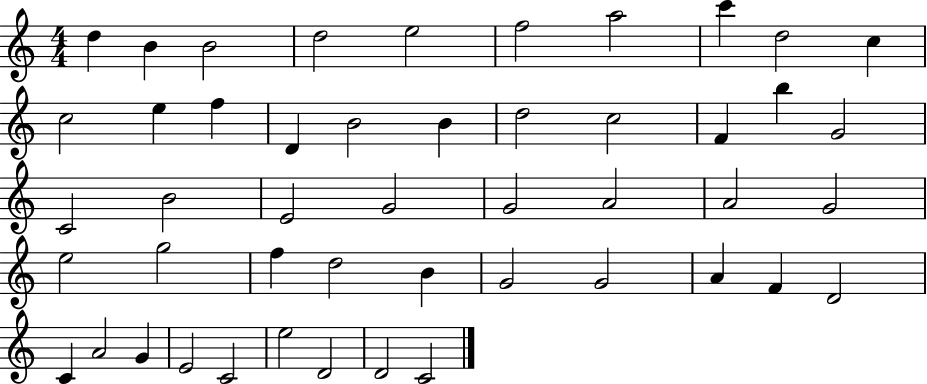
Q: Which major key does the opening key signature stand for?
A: C major